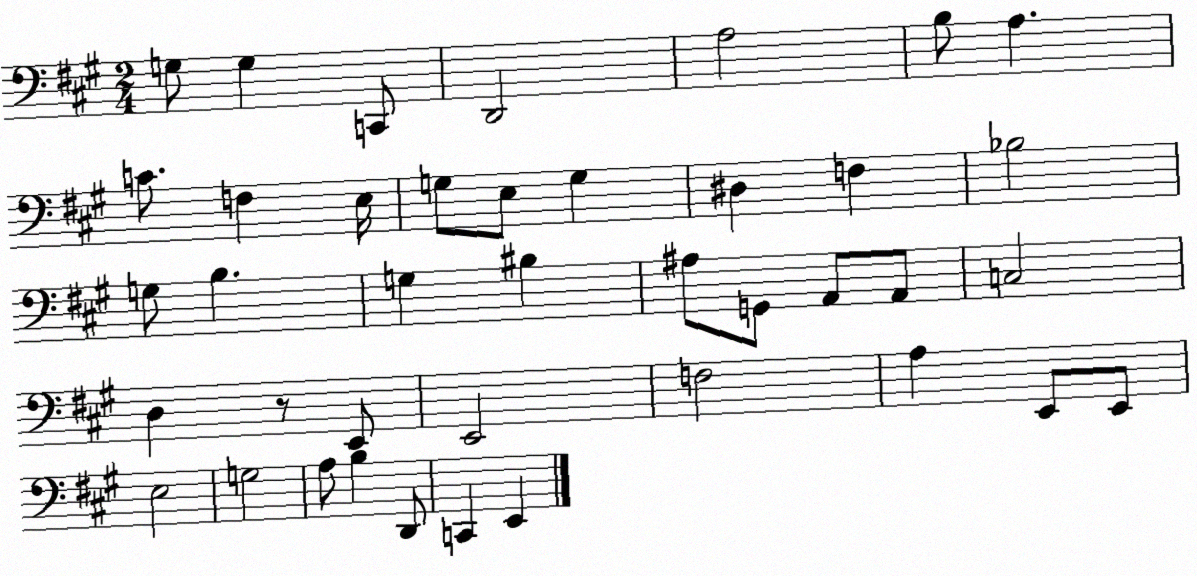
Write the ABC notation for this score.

X:1
T:
M:2/4
L:1/8
K:A clef=bass
=G, =G,2 =C,, | D,,4 | A,4 | B, A,3 |
=C3/2 =F,2 E,/2 | =G, E, =G,2 | ^D,2 =F,2 | _B,4 |
=G, B,3 | =G,2 ^B,2 | ^A, =G,, =A,, =A,, | =C,4 |
D,2 z E,, | E,,4 | =F,4 | A,2 E,, E,, |
E,4 | =G,4 | A, B,2 D,, | =C,,2 E,,2 |]